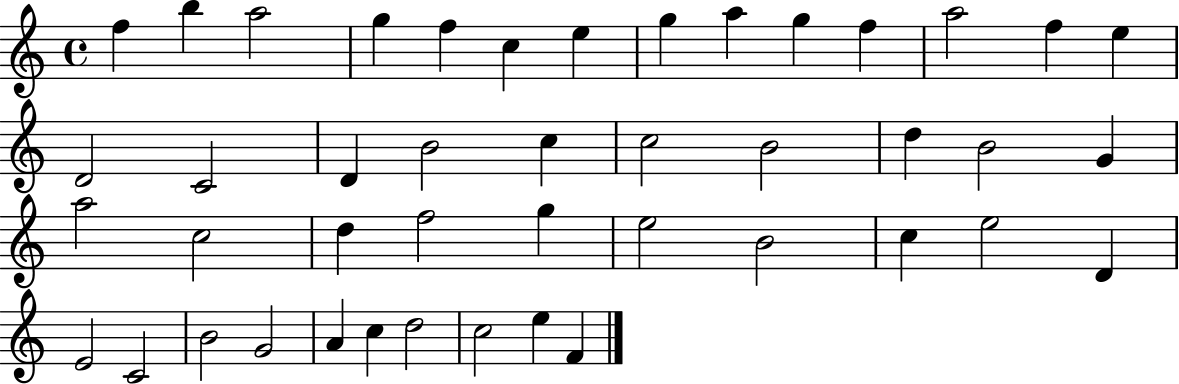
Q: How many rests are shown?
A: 0